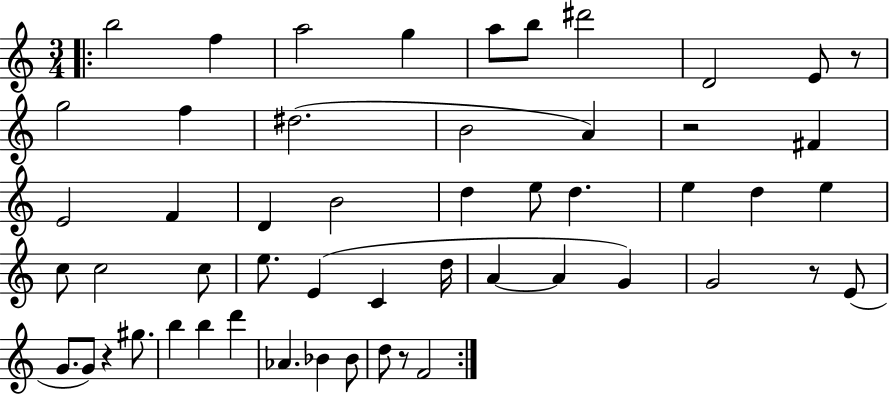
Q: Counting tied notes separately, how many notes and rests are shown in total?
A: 53